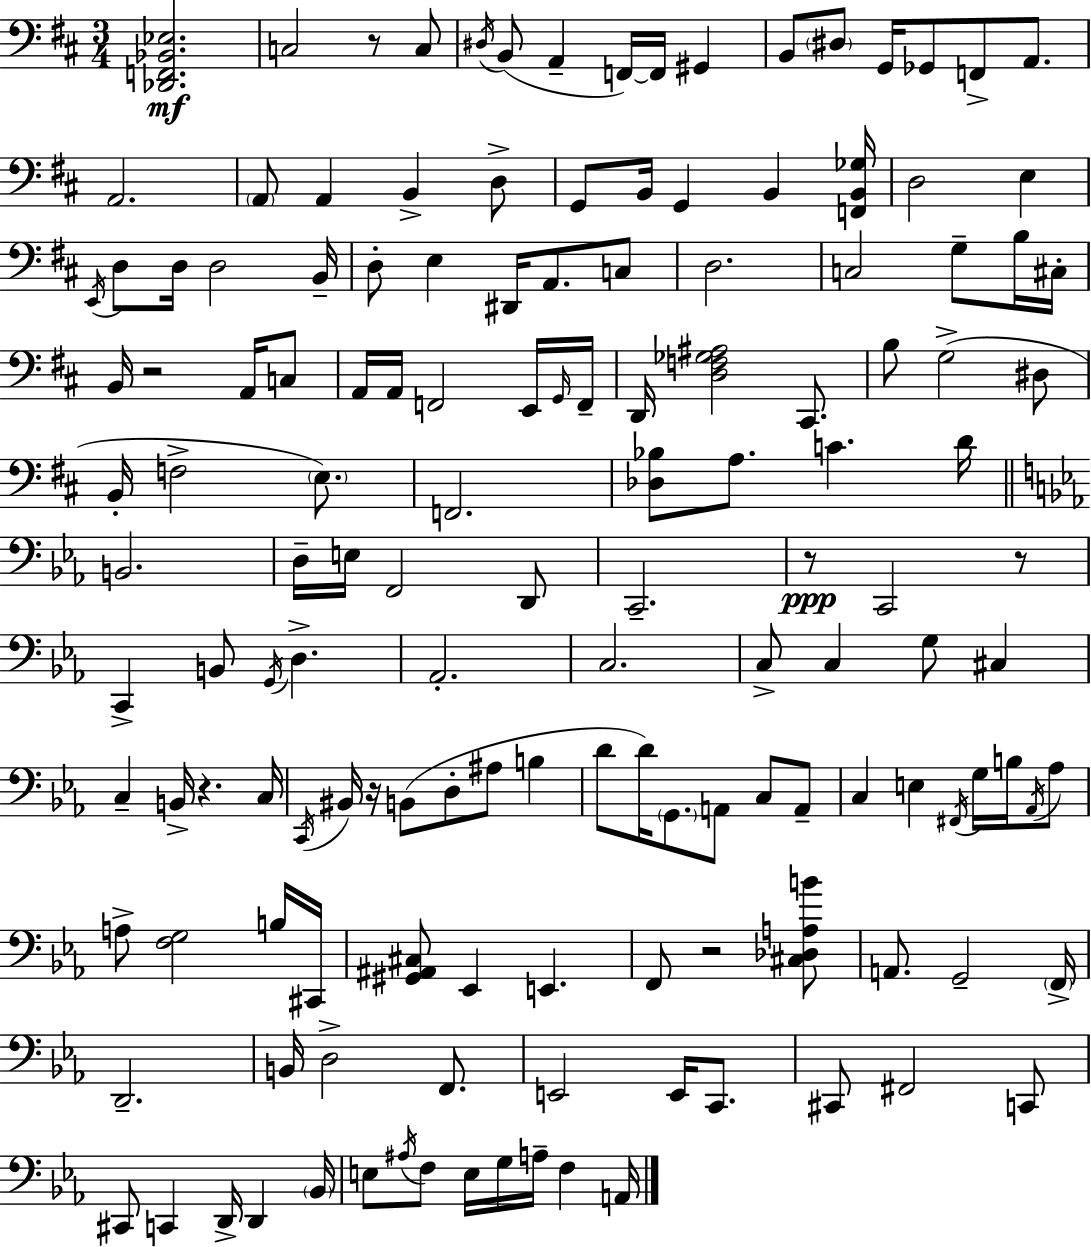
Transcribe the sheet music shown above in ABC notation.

X:1
T:
M:3/4
L:1/8
K:D clef=bass
!mf![_D,,=F,,_B,,_E,]6 | =C,4 z =C, | {/^D,/2} (B,, !tenuto!A,,2 =F,,/2-) =F,,/2 ^G,,2 | B,, ^D, G,,/2 _G,, !accent!=F,, A,,3/2 |
A,,6 | A,, A,,2 !accent!B,,2 !accent!D, | G,, B,,/2 G,,2 B,,2 [=F,,B,,_G,]/2 | D,4 E,2 |
{/E,,/2} D, D,/2 D,4 !tenuto!B,,/2 | .D, E,2 ^D,,/2 A,,3/2 =C, | D,6 | =C,4 !tenuto!G, B,/2 .^C,/2 |
B,,/2 z4 A,,/2 =C, | A,,/2 A,,/2 =F,,4 E,,/2 {G,,/2} !tenuto!=F,,/2 | D,,/2 [D,=F,_G,^A,]4 C,,3/2 | B, (!accent!G,4 ^D, |
.B,,/2 !accent!=F,4 E,3/2) | =F,,6 | [_D,_B,] A,3/2 =C3 =D/2 ||
K:Eb clef=bass
=B,,6 | !tenuto!D,/2 =E,/2 F,,4 D,, | !tenuto!C,,6 | !ppp!z C,,4 z |
!accent!C,,2 =B,, {/G,,/2} !accent!D,3 | .A,,6 | C,6 | !accent!C, C,2 G, ^C,2 |
!tenuto!C,2 !accent!=B,,/2 z3 C,/2 | {/C,,/2} ^B,,/2 z/2 (=B,, .D, ^A, =B,2 | D D/2) G,,3/2 =A,, C, !tenuto!=A,, | C,2 =E,2 {/^F,,/2} G,/2 =B,/2 {/A,,/2} A, |
!accent!=A, [F,G,]4 =B,/2 ^C,,/2 | [^G,,^A,,^C,] E,,2 =E,,3 | F,, z4 [^C,_D,=A,=B] | =A,,3/2 !tenuto!G,,4 !accent!F,,/2 |
!tenuto!D,,6 | =B,,/2 !accent!D,4 F,,3/2 | =E,,4 =E,,/2 C,,3/2 | ^C,, ^F,,4 =C,, |
^C,, =C,,2 !accent!D,,/2 D,,2 B,,/2 | =E, {/^A,/2} F, =E,/2 G,/2 !tenuto!=A,/2 F,2 =A,,/2 |]